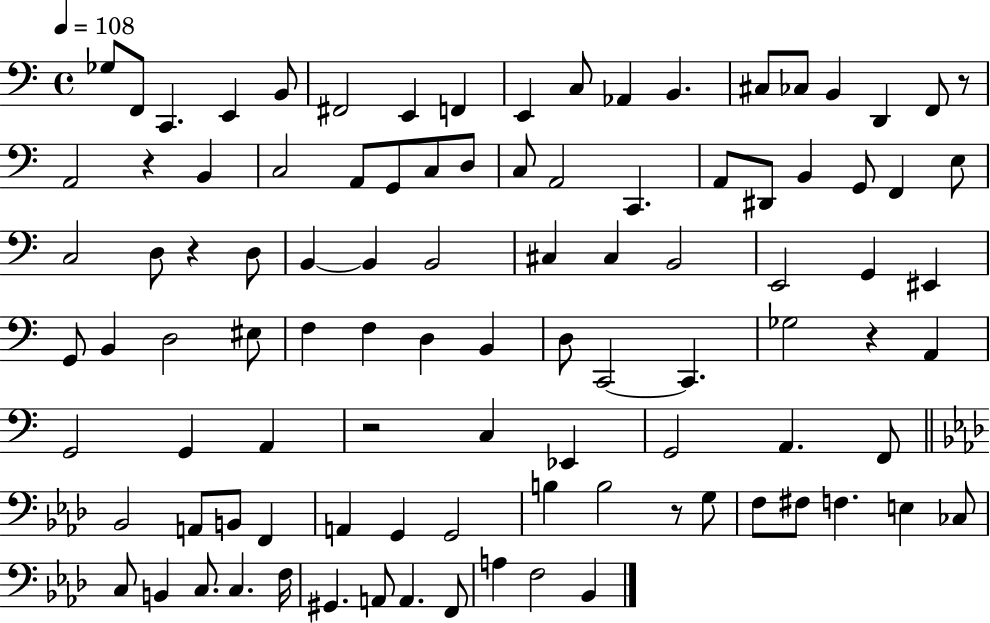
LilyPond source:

{
  \clef bass
  \time 4/4
  \defaultTimeSignature
  \key c \major
  \tempo 4 = 108
  ges8 f,8 c,4. e,4 b,8 | fis,2 e,4 f,4 | e,4 c8 aes,4 b,4. | cis8 ces8 b,4 d,4 f,8 r8 | \break a,2 r4 b,4 | c2 a,8 g,8 c8 d8 | c8 a,2 c,4. | a,8 dis,8 b,4 g,8 f,4 e8 | \break c2 d8 r4 d8 | b,4~ b,4 b,2 | cis4 cis4 b,2 | e,2 g,4 eis,4 | \break g,8 b,4 d2 eis8 | f4 f4 d4 b,4 | d8 c,2~ c,4. | ges2 r4 a,4 | \break g,2 g,4 a,4 | r2 c4 ees,4 | g,2 a,4. f,8 | \bar "||" \break \key f \minor bes,2 a,8 b,8 f,4 | a,4 g,4 g,2 | b4 b2 r8 g8 | f8 fis8 f4. e4 ces8 | \break c8 b,4 c8. c4. f16 | gis,4. a,8 a,4. f,8 | a4 f2 bes,4 | \bar "|."
}